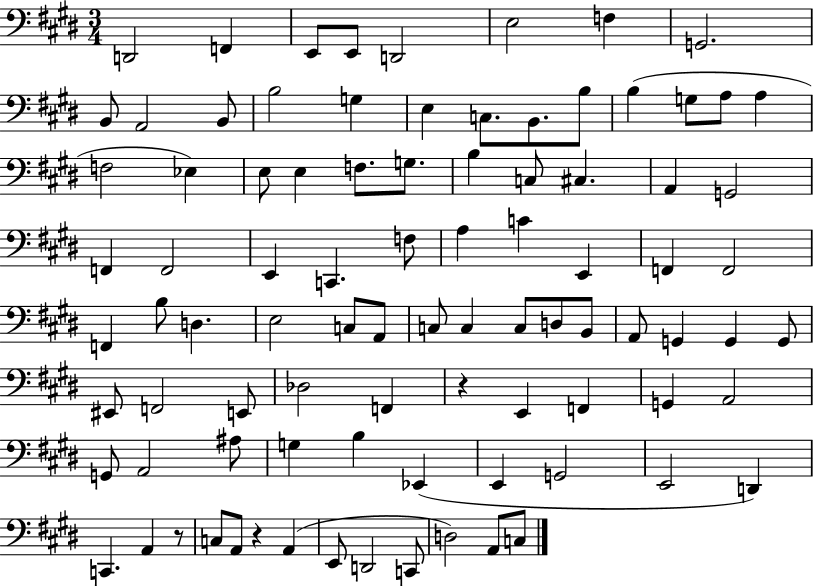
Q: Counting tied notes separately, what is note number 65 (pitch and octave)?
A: G2